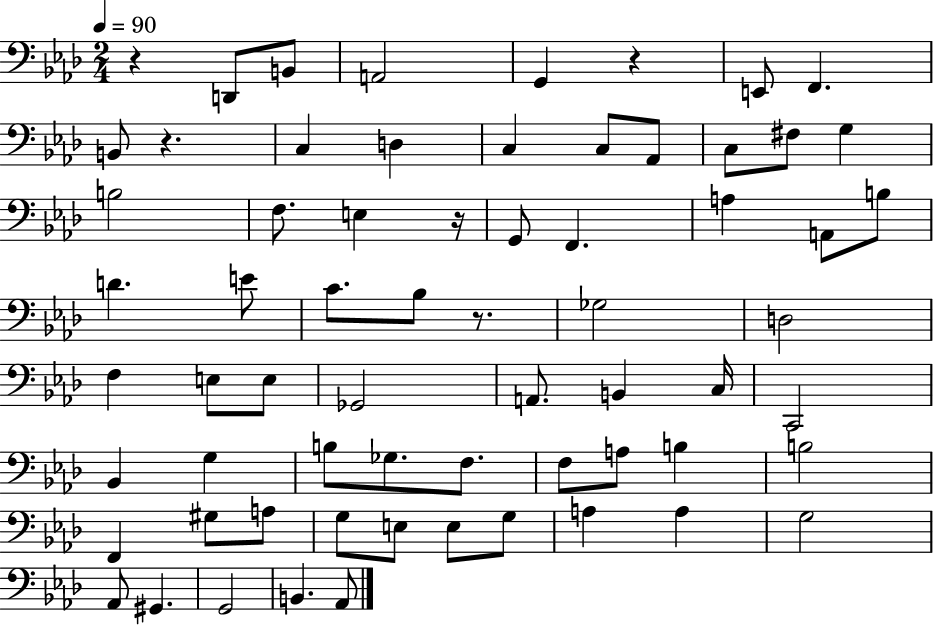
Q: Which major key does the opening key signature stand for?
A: Ab major